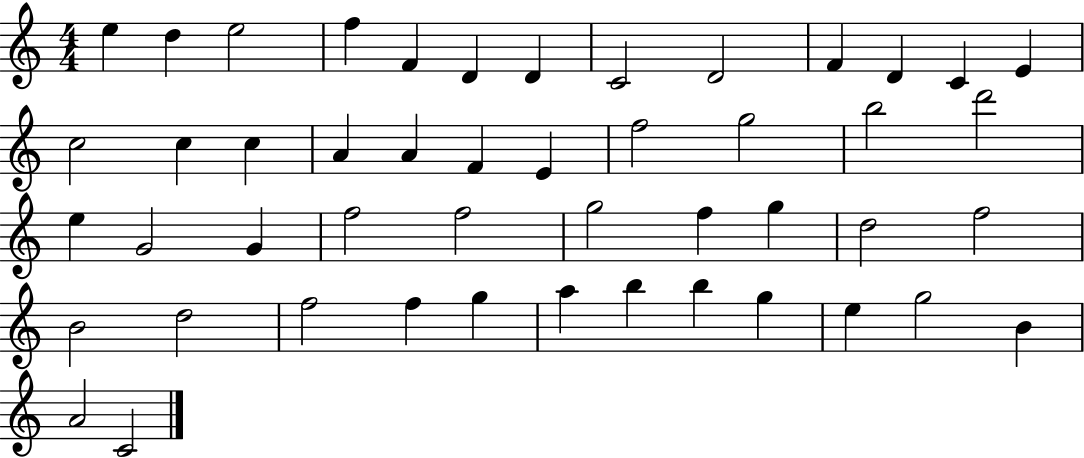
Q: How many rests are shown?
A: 0